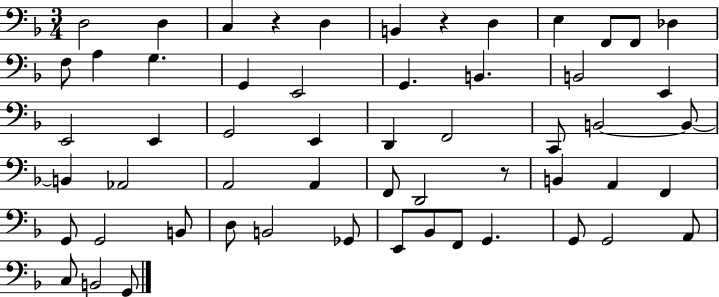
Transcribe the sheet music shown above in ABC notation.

X:1
T:
M:3/4
L:1/8
K:F clef=bass
D,4 D,2 | C,2 z2 D,2 | =B,,2 z2 D,2 | E,2 F,, F,, _D,2 |
F, A,2 G,3 | G,,2 E,,4 | G,,3 =B,,3 | =B,,4 E,,2 |
E,,4 E,,2 | G,,4 E,,2 | D,,2 F,,4 | C,, =B,,4- =B,,- |
=B,,2 _A,,4 | A,,4 A,,2 | F,, D,,4 z | =B,,2 A,,2 F,,2 |
G,, G,,4 =B,, | D, =B,,4 _G,, | E,, B,, F,, G,,3 | G,, G,,4 A,, |
C, =B,,4 G,, |]